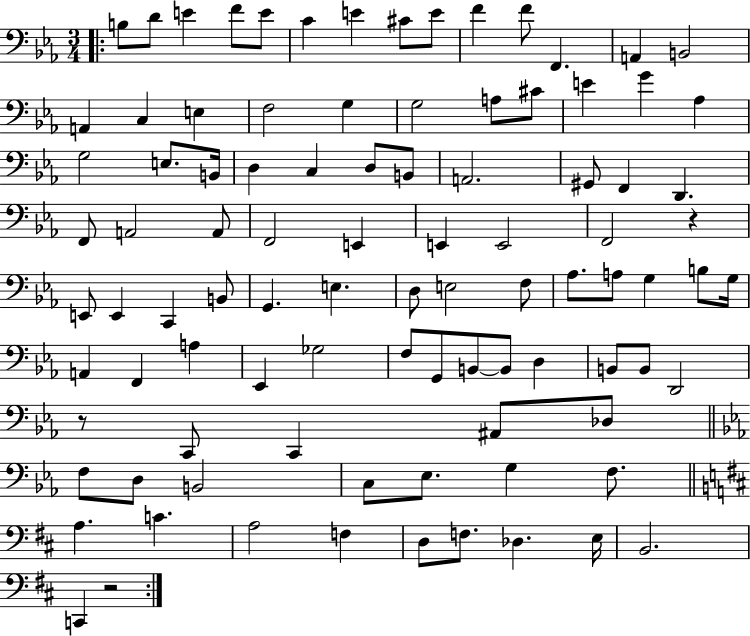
B3/e D4/e E4/q F4/e E4/e C4/q E4/q C#4/e E4/e F4/q F4/e F2/q. A2/q B2/h A2/q C3/q E3/q F3/h G3/q G3/h A3/e C#4/e E4/q G4/q Ab3/q G3/h E3/e. B2/s D3/q C3/q D3/e B2/e A2/h. G#2/e F2/q D2/q. F2/e A2/h A2/e F2/h E2/q E2/q E2/h F2/h R/q E2/e E2/q C2/q B2/e G2/q. E3/q. D3/e E3/h F3/e Ab3/e. A3/e G3/q B3/e G3/s A2/q F2/q A3/q Eb2/q Gb3/h F3/e G2/e B2/e B2/e D3/q B2/e B2/e D2/h R/e C2/e C2/q A#2/e Db3/e F3/e D3/e B2/h C3/e Eb3/e. G3/q F3/e. A3/q. C4/q. A3/h F3/q D3/e F3/e. Db3/q. E3/s B2/h. C2/q R/h